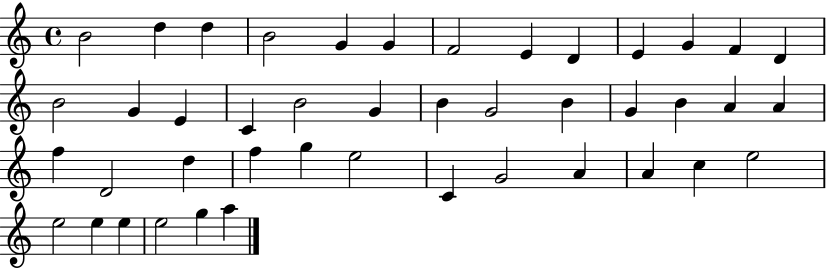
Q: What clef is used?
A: treble